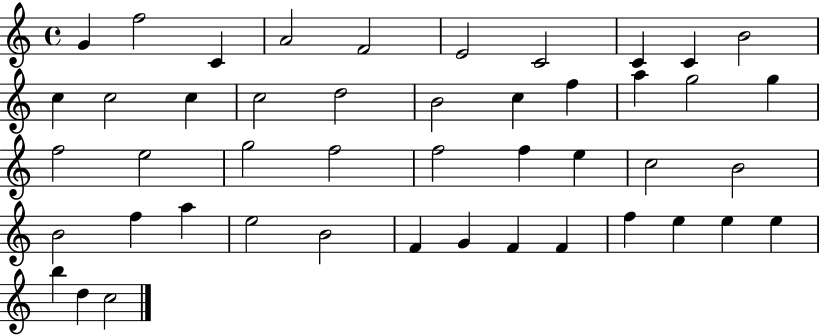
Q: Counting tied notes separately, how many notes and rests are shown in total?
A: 46